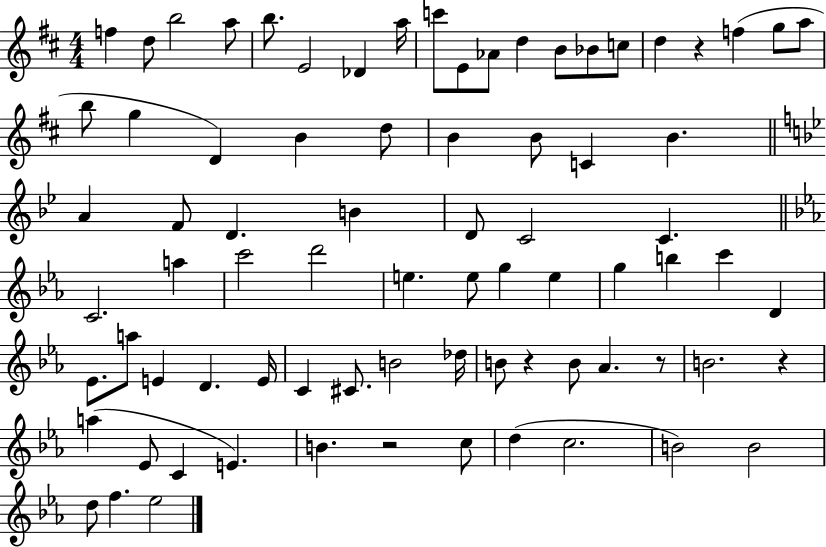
{
  \clef treble
  \numericTimeSignature
  \time 4/4
  \key d \major
  f''4 d''8 b''2 a''8 | b''8. e'2 des'4 a''16 | c'''8 e'8 aes'8 d''4 b'8 bes'8 c''8 | d''4 r4 f''4( g''8 a''8 | \break b''8 g''4 d'4) b'4 d''8 | b'4 b'8 c'4 b'4. | \bar "||" \break \key g \minor a'4 f'8 d'4. b'4 | d'8 c'2 c'4. | \bar "||" \break \key ees \major c'2. a''4 | c'''2 d'''2 | e''4. e''8 g''4 e''4 | g''4 b''4 c'''4 d'4 | \break ees'8. a''8 e'4 d'4. e'16 | c'4 cis'8. b'2 des''16 | b'8 r4 b'8 aes'4. r8 | b'2. r4 | \break a''4( ees'8 c'4 e'4.) | b'4. r2 c''8 | d''4( c''2. | b'2) b'2 | \break d''8 f''4. ees''2 | \bar "|."
}